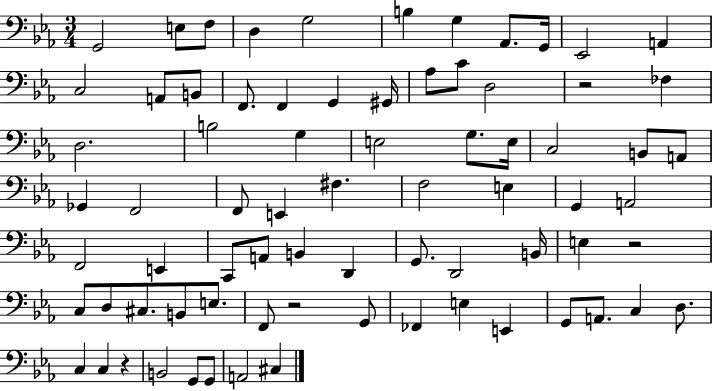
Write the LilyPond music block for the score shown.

{
  \clef bass
  \numericTimeSignature
  \time 3/4
  \key ees \major
  g,2 e8 f8 | d4 g2 | b4 g4 aes,8. g,16 | ees,2 a,4 | \break c2 a,8 b,8 | f,8. f,4 g,4 gis,16 | aes8 c'8 d2 | r2 fes4 | \break d2. | b2 g4 | e2 g8. e16 | c2 b,8 a,8 | \break ges,4 f,2 | f,8 e,4 fis4. | f2 e4 | g,4 a,2 | \break f,2 e,4 | c,8 a,8 b,4 d,4 | g,8. d,2 b,16 | e4 r2 | \break c8 d8 cis8. b,8 e8. | f,8 r2 g,8 | fes,4 e4 e,4 | g,8 a,8. c4 d8. | \break c4 c4 r4 | b,2 g,8 g,8 | a,2 cis4 | \bar "|."
}